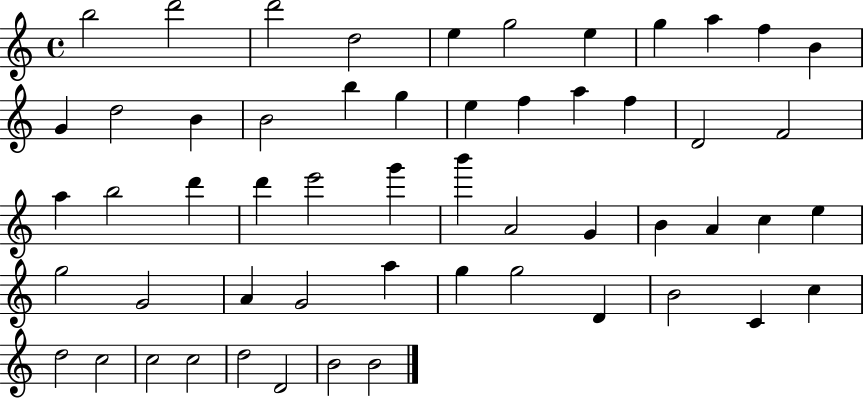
B5/h D6/h D6/h D5/h E5/q G5/h E5/q G5/q A5/q F5/q B4/q G4/q D5/h B4/q B4/h B5/q G5/q E5/q F5/q A5/q F5/q D4/h F4/h A5/q B5/h D6/q D6/q E6/h G6/q B6/q A4/h G4/q B4/q A4/q C5/q E5/q G5/h G4/h A4/q G4/h A5/q G5/q G5/h D4/q B4/h C4/q C5/q D5/h C5/h C5/h C5/h D5/h D4/h B4/h B4/h